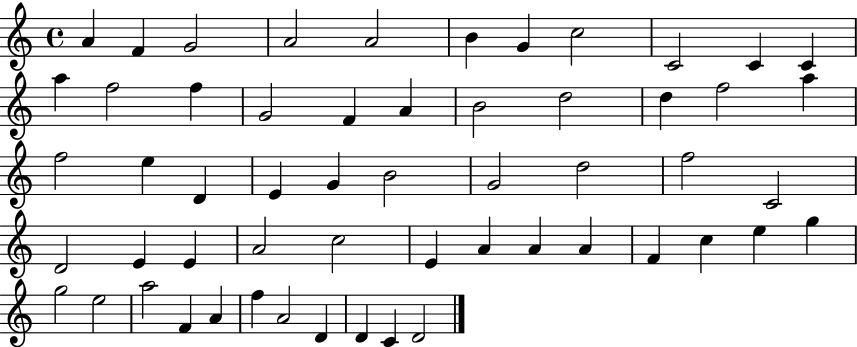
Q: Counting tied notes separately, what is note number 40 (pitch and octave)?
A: A4